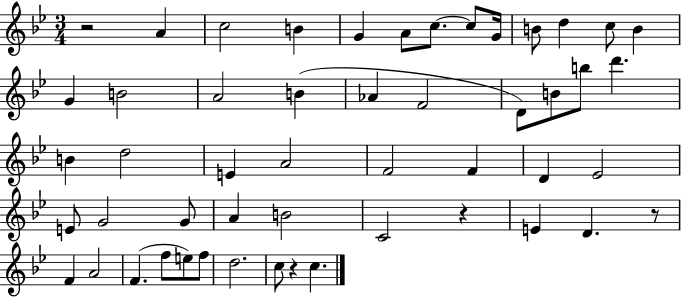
{
  \clef treble
  \numericTimeSignature
  \time 3/4
  \key bes \major
  r2 a'4 | c''2 b'4 | g'4 a'8 c''8.~ c''8 g'16 | b'8 d''4 c''8 b'4 | \break g'4 b'2 | a'2 b'4( | aes'4 f'2 | d'8) b'8 b''8 d'''4. | \break b'4 d''2 | e'4 a'2 | f'2 f'4 | d'4 ees'2 | \break e'8 g'2 g'8 | a'4 b'2 | c'2 r4 | e'4 d'4. r8 | \break f'4 a'2 | f'4.( f''8 e''8) f''8 | d''2. | c''8 r4 c''4. | \break \bar "|."
}